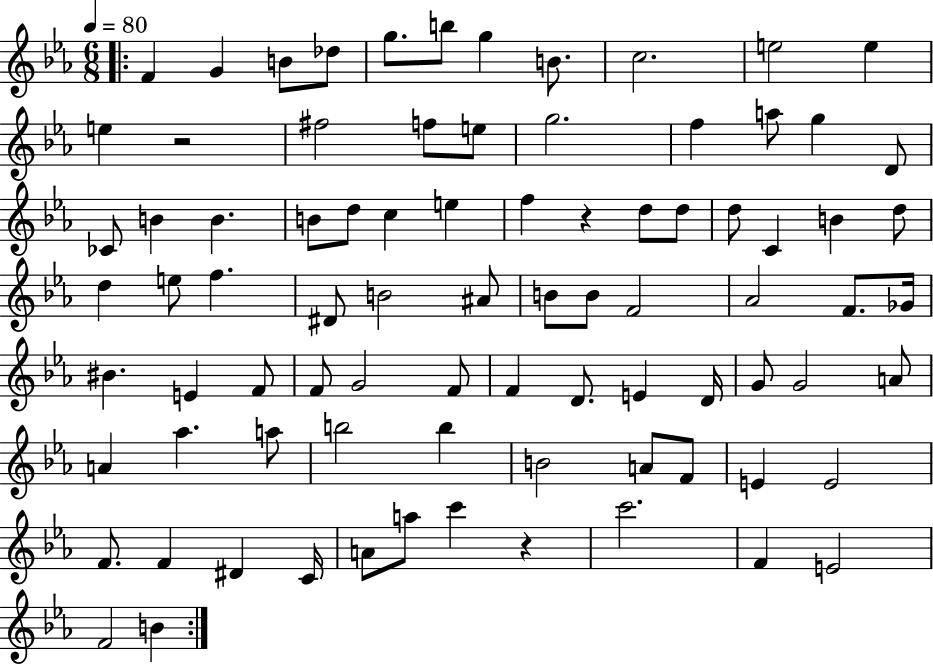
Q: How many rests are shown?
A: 3